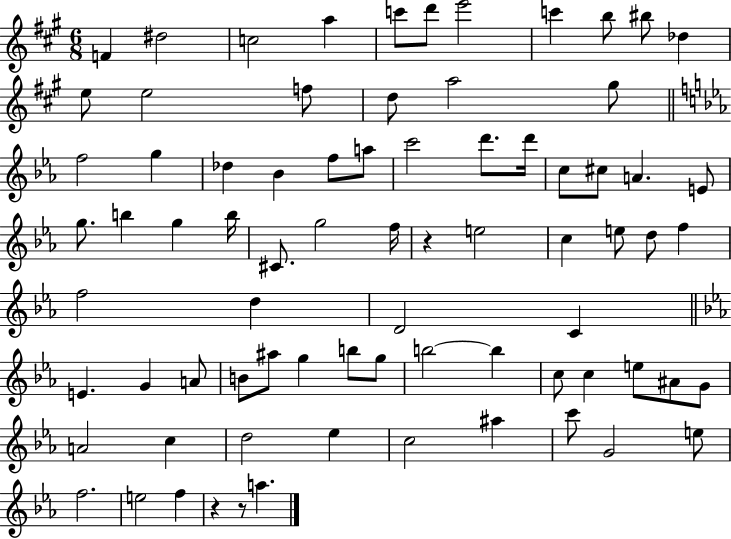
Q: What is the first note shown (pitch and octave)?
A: F4